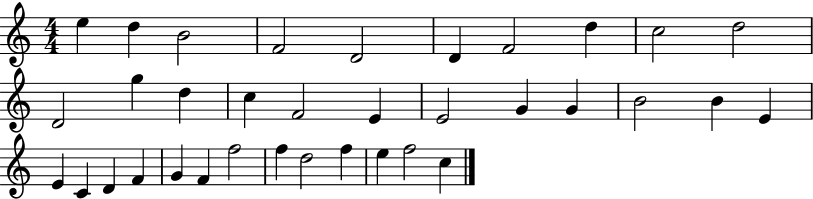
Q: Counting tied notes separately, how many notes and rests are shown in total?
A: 35